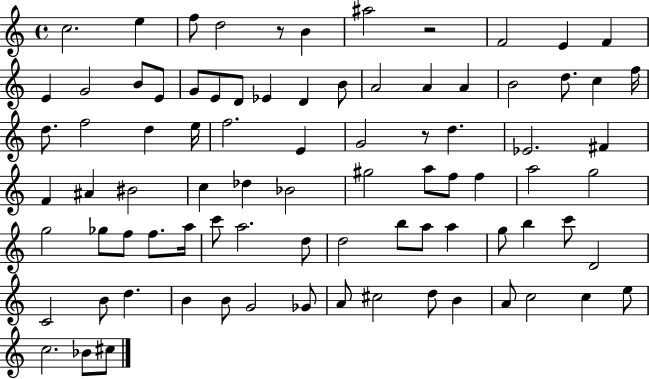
C5/h. E5/q F5/e D5/h R/e B4/q A#5/h R/h F4/h E4/q F4/q E4/q G4/h B4/e E4/e G4/e E4/e D4/e Eb4/q D4/q B4/e A4/h A4/q A4/q B4/h D5/e. C5/q F5/s D5/e. F5/h D5/q E5/s F5/h. E4/q G4/h R/e D5/q. Eb4/h. F#4/q F4/q A#4/q B#4/h C5/q Db5/q Bb4/h G#5/h A5/e F5/e F5/q A5/h G5/h G5/h Gb5/e F5/e F5/e. A5/s C6/e A5/h. D5/e D5/h B5/e A5/e A5/q G5/e B5/q C6/e D4/h C4/h B4/e D5/q. B4/q B4/e G4/h Gb4/e A4/e C#5/h D5/e B4/q A4/e C5/h C5/q E5/e C5/h. Bb4/e C#5/e